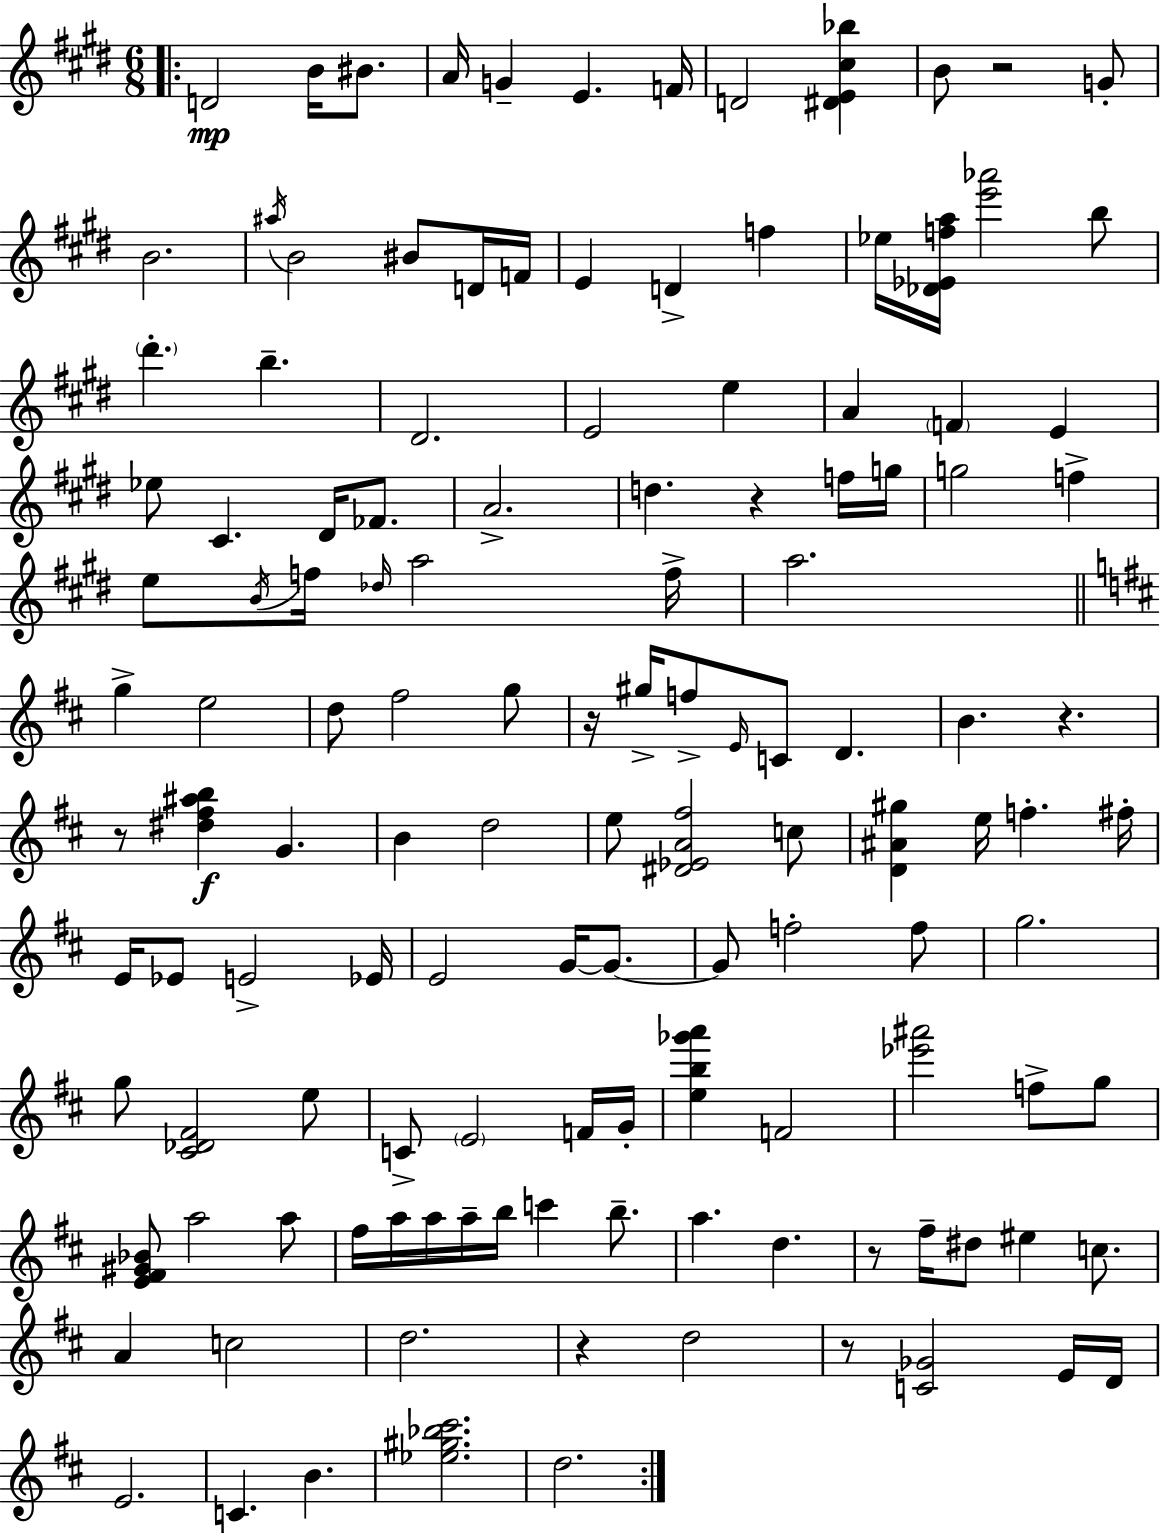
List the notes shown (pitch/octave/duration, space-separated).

D4/h B4/s B#4/e. A4/s G4/q E4/q. F4/s D4/h [D#4,E4,C#5,Bb5]/q B4/e R/h G4/e B4/h. {A#5/s} B4/h B#4/e D4/s F4/s E4/q D4/q F5/q Eb5/s [Db4,Eb4,F5,A5]/s [E6,Ab6]/h B5/e D#6/q. B5/q. D#4/h. E4/h E5/q A4/q F4/q E4/q Eb5/e C#4/q. D#4/s Fb4/e. A4/h. D5/q. R/q F5/s G5/s G5/h F5/q E5/e {B4/s} F5/s {Db5/s} A5/h F5/s A5/h. G5/q E5/h D5/e F#5/h G5/e R/s G#5/s F5/e {E4/s} C4/e D4/q. B4/q. R/q. R/e [D#5,F#5,A#5,B5]/q G4/q. B4/q D5/h E5/e [D#4,Eb4,A4,F#5]/h C5/e [D4,A#4,G#5]/q E5/s F5/q. F#5/s E4/s Eb4/e E4/h Eb4/s E4/h G4/s G4/e. G4/e F5/h F5/e G5/h. G5/e [C#4,Db4,F#4]/h E5/e C4/e E4/h F4/s G4/s [E5,B5,Gb6,A6]/q F4/h [Eb6,A#6]/h F5/e G5/e [E4,F#4,G#4,Bb4]/e A5/h A5/e F#5/s A5/s A5/s A5/s B5/s C6/q B5/e. A5/q. D5/q. R/e F#5/s D#5/e E#5/q C5/e. A4/q C5/h D5/h. R/q D5/h R/e [C4,Gb4]/h E4/s D4/s E4/h. C4/q. B4/q. [Eb5,G#5,Bb5,C#6]/h. D5/h.